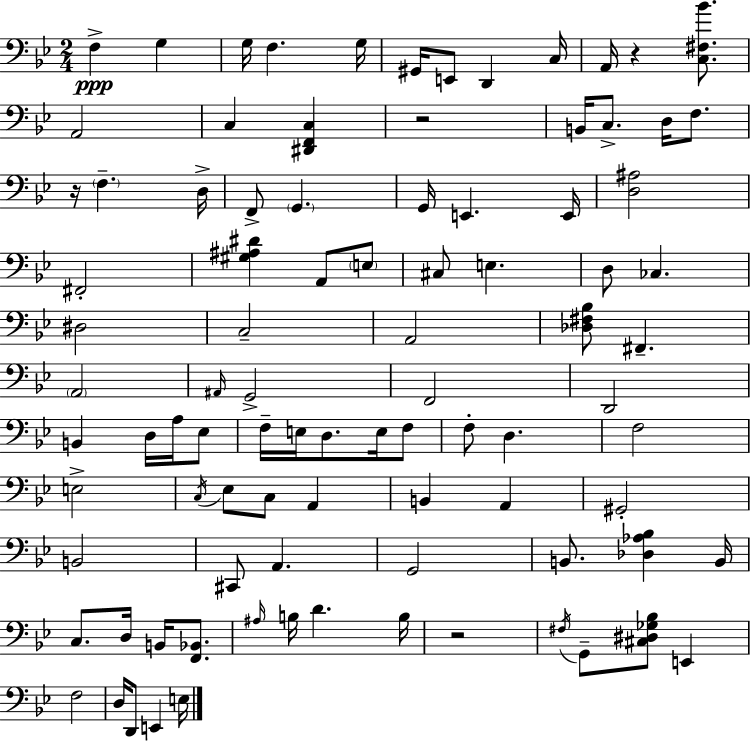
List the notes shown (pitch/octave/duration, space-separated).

F3/q G3/q G3/s F3/q. G3/s G#2/s E2/e D2/q C3/s A2/s R/q [C3,F#3,Bb4]/e. A2/h C3/q [D#2,F2,C3]/q R/h B2/s C3/e. D3/s F3/e. R/s F3/q. D3/s F2/e G2/q. G2/s E2/q. E2/s [D3,A#3]/h F#2/h [G#3,A#3,D#4]/q A2/e E3/e C#3/e E3/q. D3/e Cb3/q. D#3/h C3/h A2/h [Db3,F#3,Bb3]/e F#2/q. A2/h {A#2/s} G2/h F2/h D2/h B2/q D3/s A3/s Eb3/e F3/s E3/s D3/e. E3/s F3/e F3/e D3/q. F3/h E3/h {C3/s} Eb3/e C3/e A2/q B2/q A2/q G#2/h B2/h C#2/e A2/q. G2/h B2/e. [Db3,Ab3,Bb3]/q B2/s C3/e. D3/s B2/s [F2,Bb2]/e. {A#3/s} B3/s D4/q. B3/s R/h {F#3/s} G2/e [C#3,D#3,Gb3,Bb3]/e E2/q F3/h D3/s D2/e E2/q E3/s